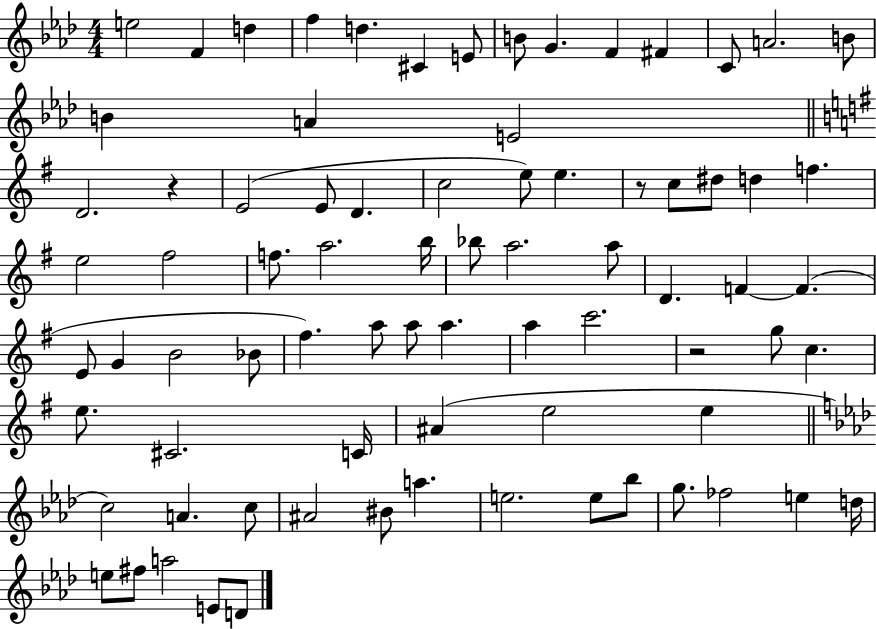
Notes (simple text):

E5/h F4/q D5/q F5/q D5/q. C#4/q E4/e B4/e G4/q. F4/q F#4/q C4/e A4/h. B4/e B4/q A4/q E4/h D4/h. R/q E4/h E4/e D4/q. C5/h E5/e E5/q. R/e C5/e D#5/e D5/q F5/q. E5/h F#5/h F5/e. A5/h. B5/s Bb5/e A5/h. A5/e D4/q. F4/q F4/q. E4/e G4/q B4/h Bb4/e F#5/q. A5/e A5/e A5/q. A5/q C6/h. R/h G5/e C5/q. E5/e. C#4/h. C4/s A#4/q E5/h E5/q C5/h A4/q. C5/e A#4/h B#4/e A5/q. E5/h. E5/e Bb5/e G5/e. Fb5/h E5/q D5/s E5/e F#5/e A5/h E4/e D4/e